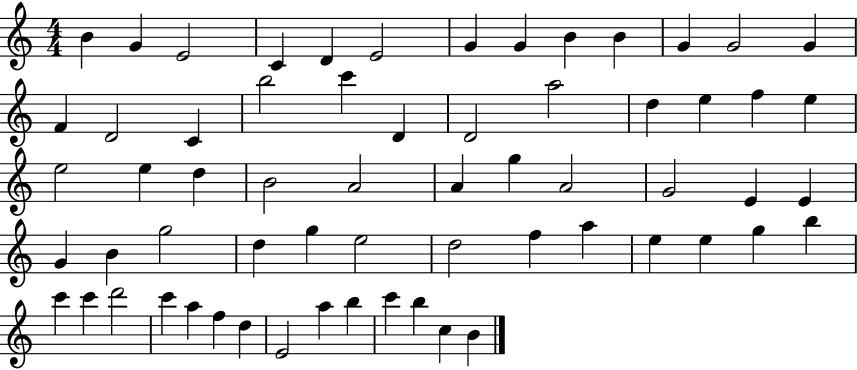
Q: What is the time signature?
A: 4/4